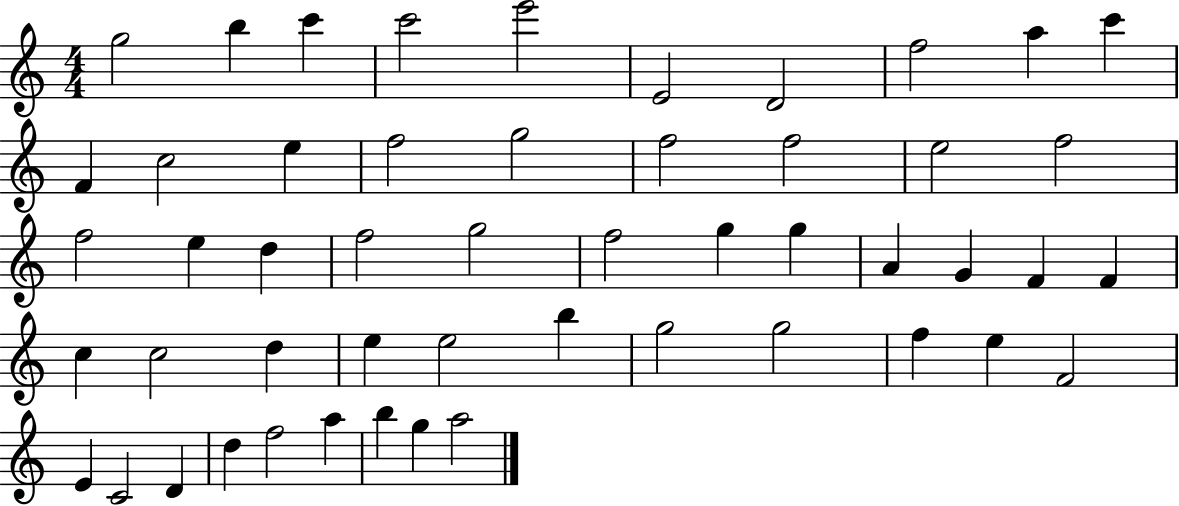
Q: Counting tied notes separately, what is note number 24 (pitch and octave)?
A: G5